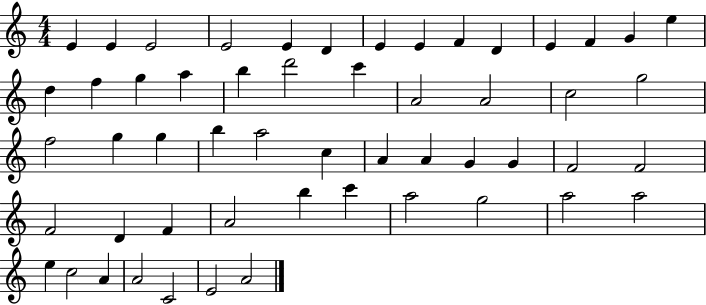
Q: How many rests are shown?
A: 0